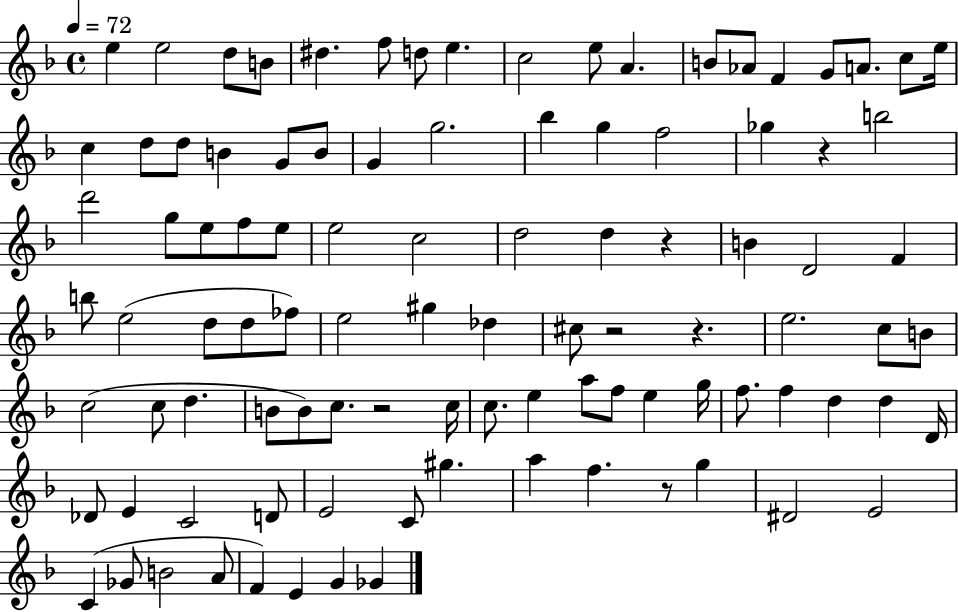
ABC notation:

X:1
T:
M:C
L:1/8
Q:1/4=72
K:F
e2 e4 d =B | ^d3 f =d e3 | c4 e A3 | =B _A F2 G =A3/2 c e/2 |
c2 d d =B2 G =B | G2 g6 | b2 g2 f4 | _g2 z2 =b4 |
d'4 g e f e | e4 c4 | d4 d2 z2 | =B2 D4 F2 |
=b (e4 d d _f) | e4 ^g2 _d2 | ^c z4 z3 | e6 c =B |
(c4 c d3 | =B =B) c3/2 z4 c/2 | c3/2 e2 a f e2 g/2 | f3/2 f2 d2 d2 D/2 |
_D E2 C4 =D | E4 C ^g3 | a2 f3 z g2 | ^D4 E4 |
(C2 _G =B4 A | F2) E2 G2 _G2 |]